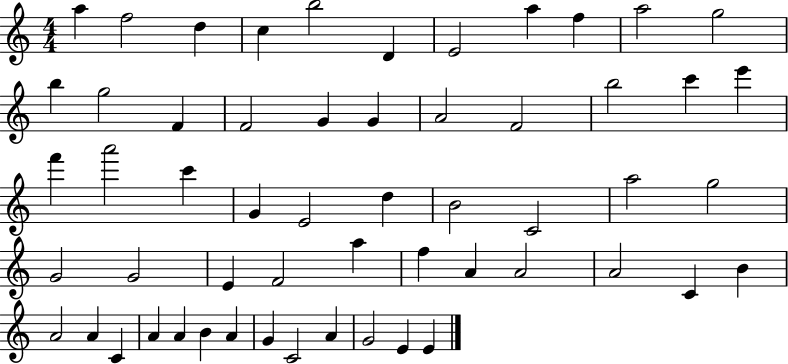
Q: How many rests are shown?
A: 0